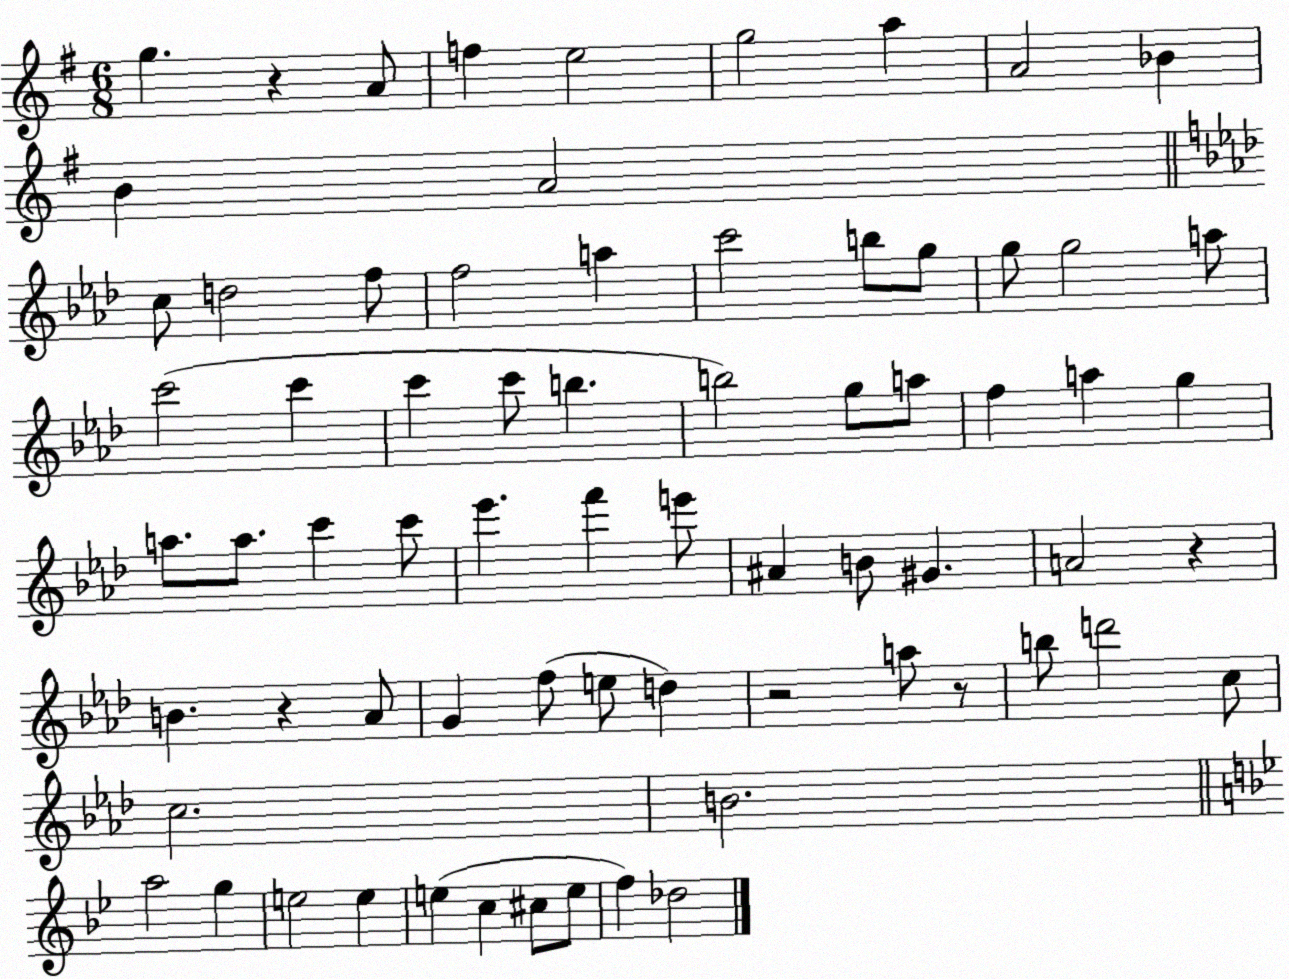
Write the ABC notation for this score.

X:1
T:
M:6/8
L:1/8
K:G
g3 z2 A | =f2 e4 | g4 a2 | A4 _B2 |
B2 A4 ||
K:Fm
c =d4 f | f4 =a2 | c'4 =b g | g g4 =a |
(c'4 c'2 | c'2 c' =b3 | =b4) g =a | f2 =a2 g2 |
=a3/2 =a3/2 c'2 c' | e'3 f'2 =e' | ^A2 =B ^G3 | =A4 z2 |
=B3 z2 A | G2 (f =e =d2) | z4 =a z | =b =d'4 c |
c6 | =B6 ||
K:Bb
a4 g2 | =e4 =e2 | (=e2 c2 ^c =e | f2) _d4 |]